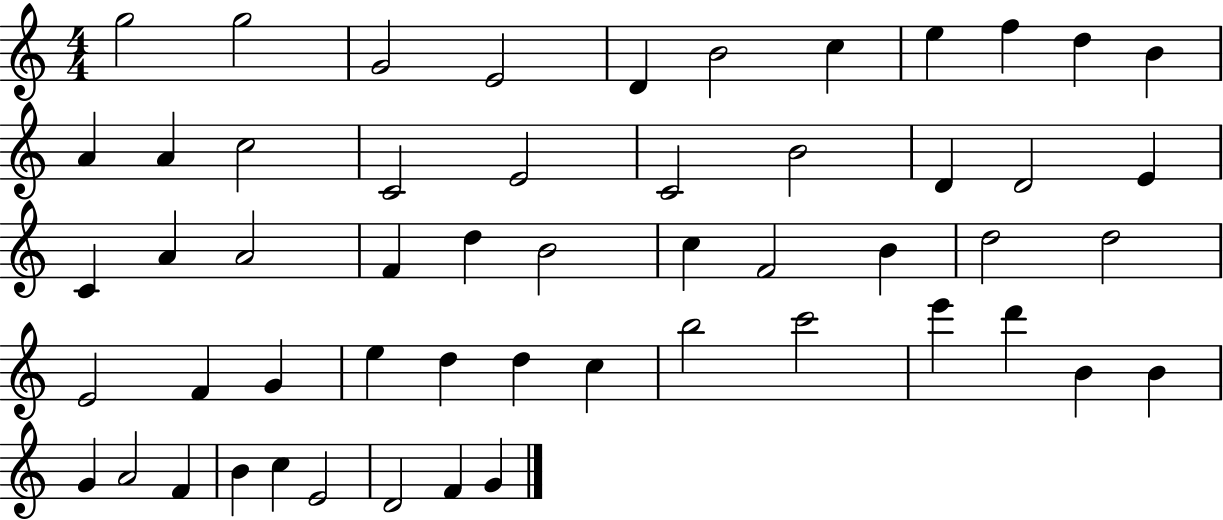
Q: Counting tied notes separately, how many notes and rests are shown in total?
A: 54